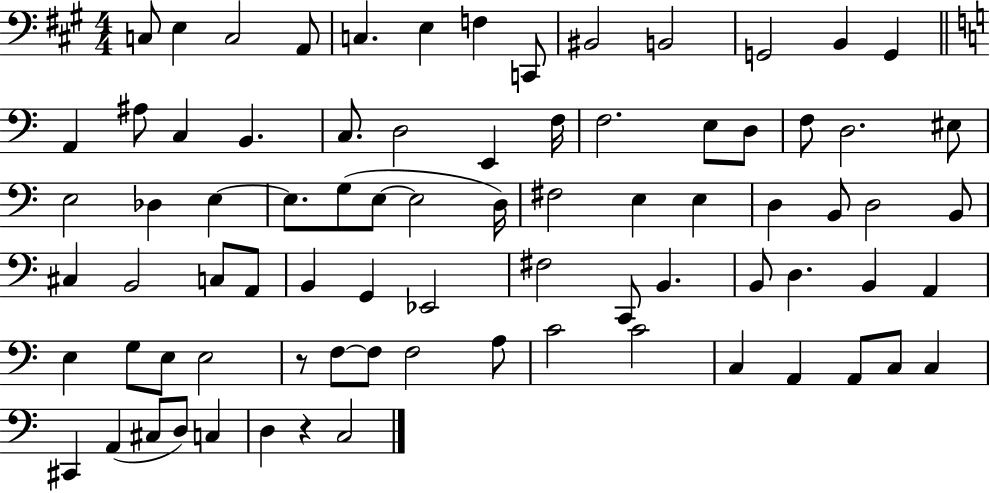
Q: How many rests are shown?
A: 2